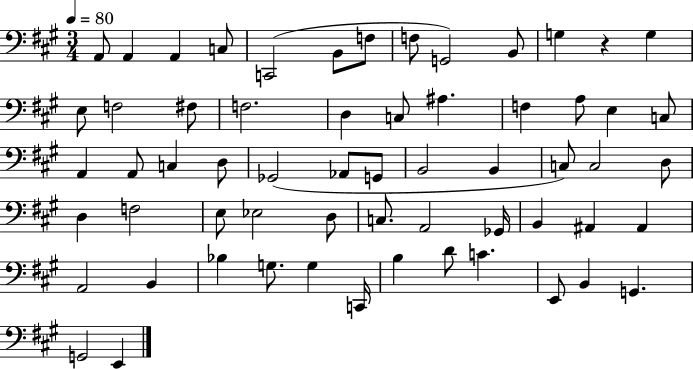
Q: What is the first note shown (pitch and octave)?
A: A2